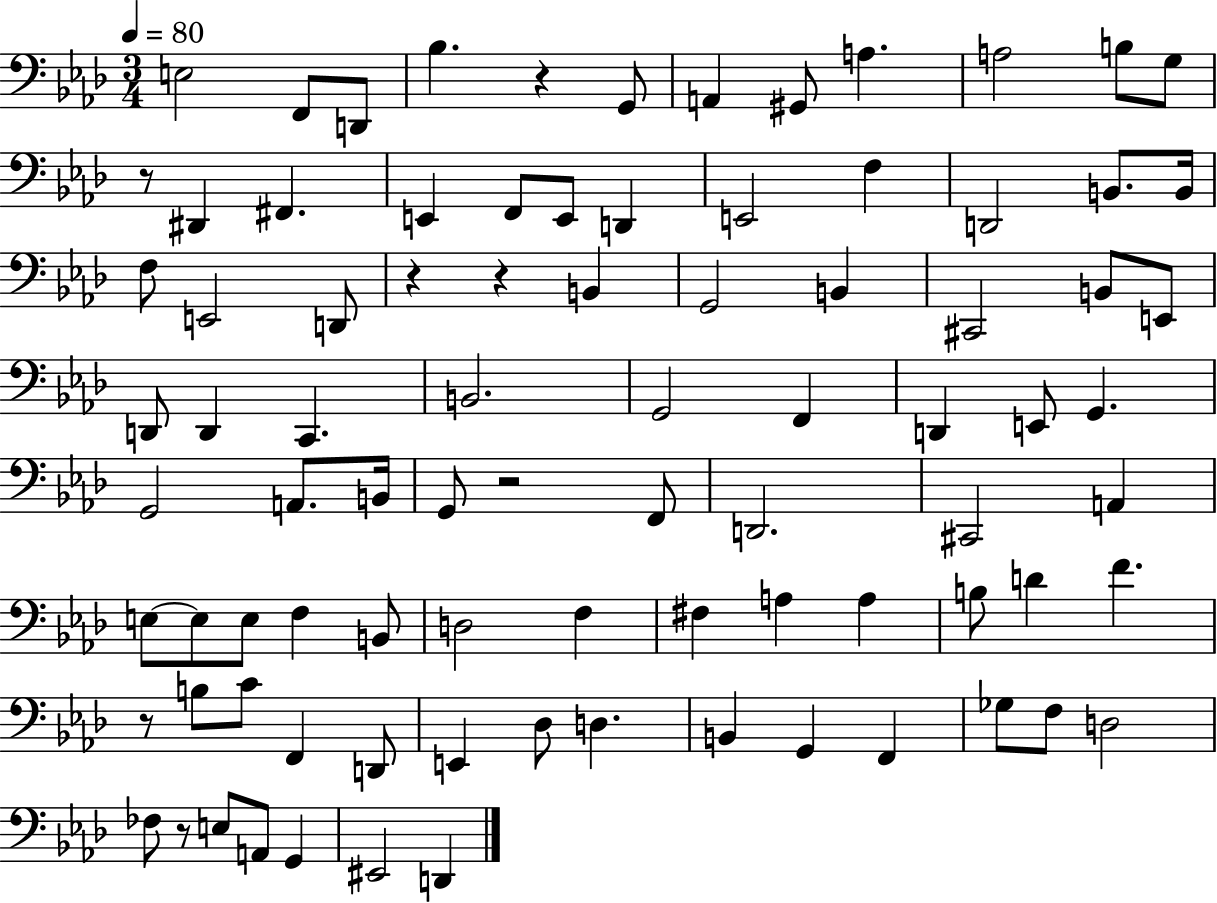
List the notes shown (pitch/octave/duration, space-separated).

E3/h F2/e D2/e Bb3/q. R/q G2/e A2/q G#2/e A3/q. A3/h B3/e G3/e R/e D#2/q F#2/q. E2/q F2/e E2/e D2/q E2/h F3/q D2/h B2/e. B2/s F3/e E2/h D2/e R/q R/q B2/q G2/h B2/q C#2/h B2/e E2/e D2/e D2/q C2/q. B2/h. G2/h F2/q D2/q E2/e G2/q. G2/h A2/e. B2/s G2/e R/h F2/e D2/h. C#2/h A2/q E3/e E3/e E3/e F3/q B2/e D3/h F3/q F#3/q A3/q A3/q B3/e D4/q F4/q. R/e B3/e C4/e F2/q D2/e E2/q Db3/e D3/q. B2/q G2/q F2/q Gb3/e F3/e D3/h Fb3/e R/e E3/e A2/e G2/q E#2/h D2/q